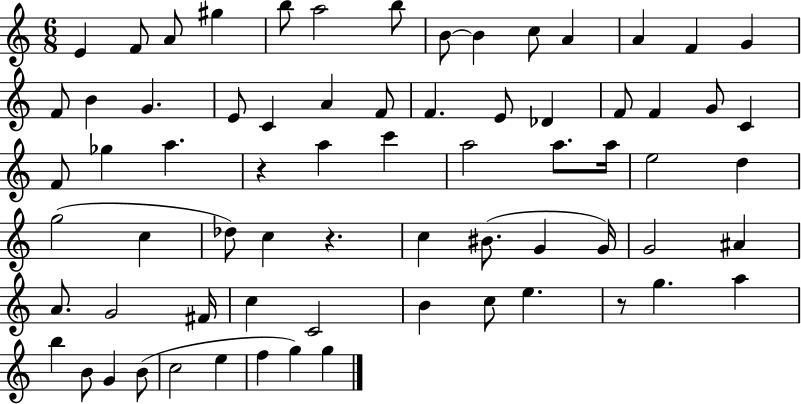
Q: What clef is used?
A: treble